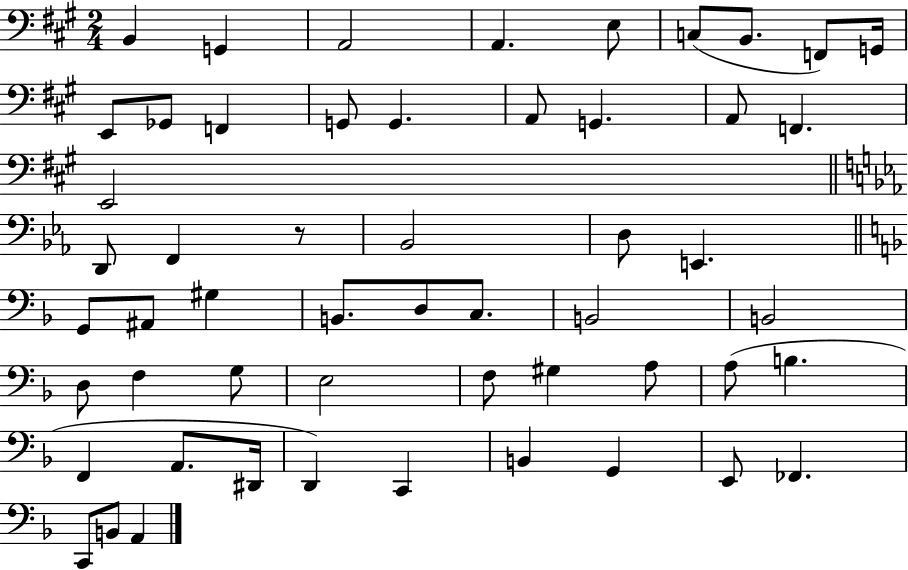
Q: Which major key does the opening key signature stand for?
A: A major